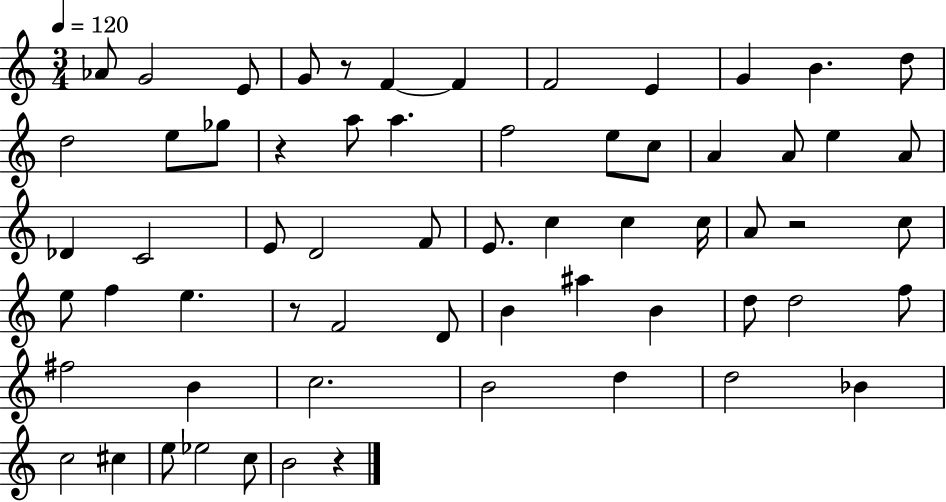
Ab4/e G4/h E4/e G4/e R/e F4/q F4/q F4/h E4/q G4/q B4/q. D5/e D5/h E5/e Gb5/e R/q A5/e A5/q. F5/h E5/e C5/e A4/q A4/e E5/q A4/e Db4/q C4/h E4/e D4/h F4/e E4/e. C5/q C5/q C5/s A4/e R/h C5/e E5/e F5/q E5/q. R/e F4/h D4/e B4/q A#5/q B4/q D5/e D5/h F5/e F#5/h B4/q C5/h. B4/h D5/q D5/h Bb4/q C5/h C#5/q E5/e Eb5/h C5/e B4/h R/q